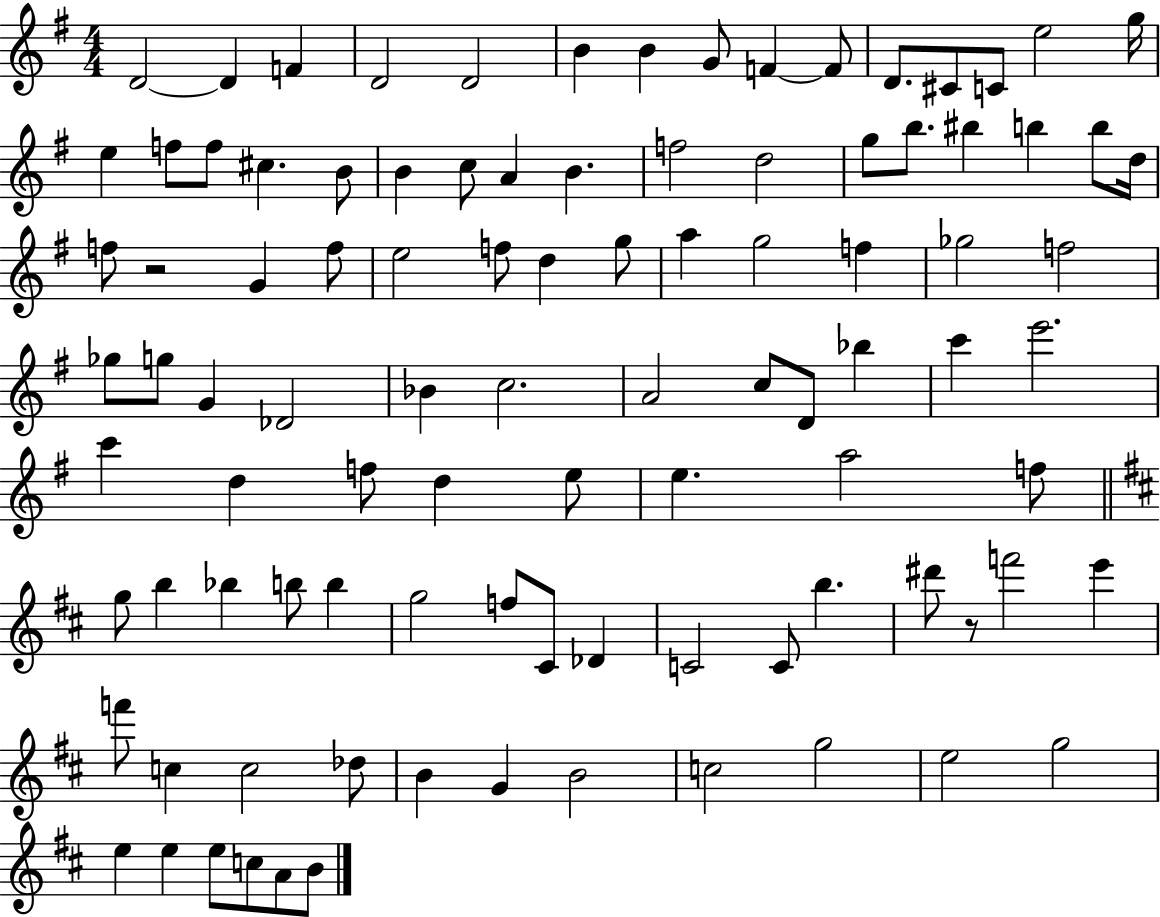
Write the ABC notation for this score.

X:1
T:
M:4/4
L:1/8
K:G
D4- D2 =F2 | D4 D4 | B2 B2 G =F2- =F | D3/2 ^C =C e4 g/2 |
e2 =f =f ^c3 B | B2 c A2 B3 | =f4 d4 | g b3/2 ^b2 =b2 =b d/2 |
=f z4 G2 =f | e4 =f d2 g | a2 g4 =f2 | _g4 =f4 |
_g =g =G2 _D4 | _B2 c6 | A4 c D _b2 | c'2 e'6 |
c'2 d2 =f d2 e | e3 a4 =f ||
K:Bm
g b2 _b2 =b =b2 | g4 =f C _D2 | =C4 =C b3 | ^d' z =f'4 e'2 |
=f' =c2 =c4 _d | B2 G2 B4 | =c4 g4 | e4 g4 |
e2 e2 e =c A B |]